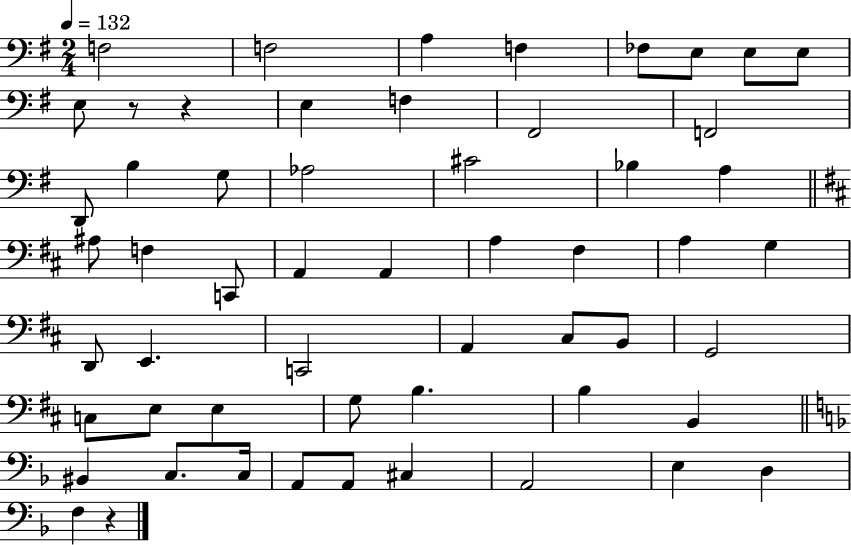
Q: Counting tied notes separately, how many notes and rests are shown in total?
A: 56